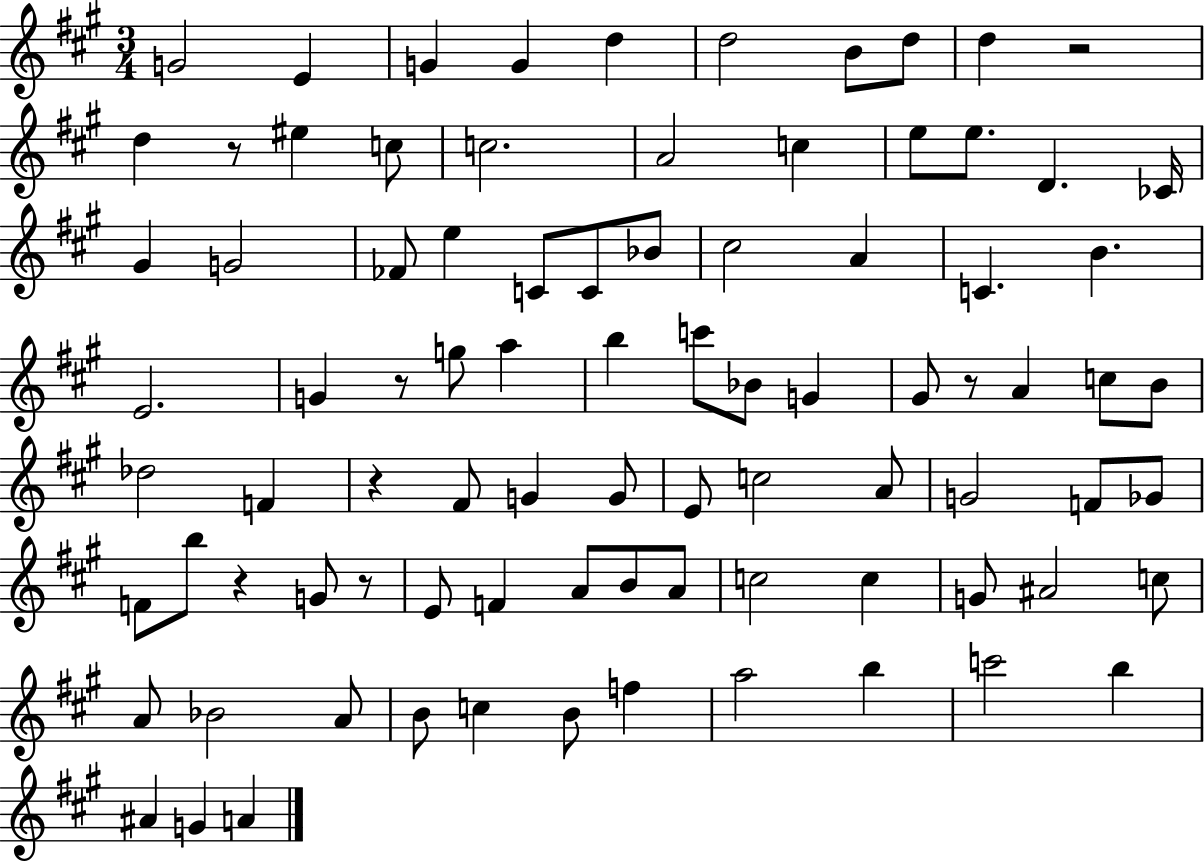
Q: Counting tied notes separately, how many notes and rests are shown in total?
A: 87